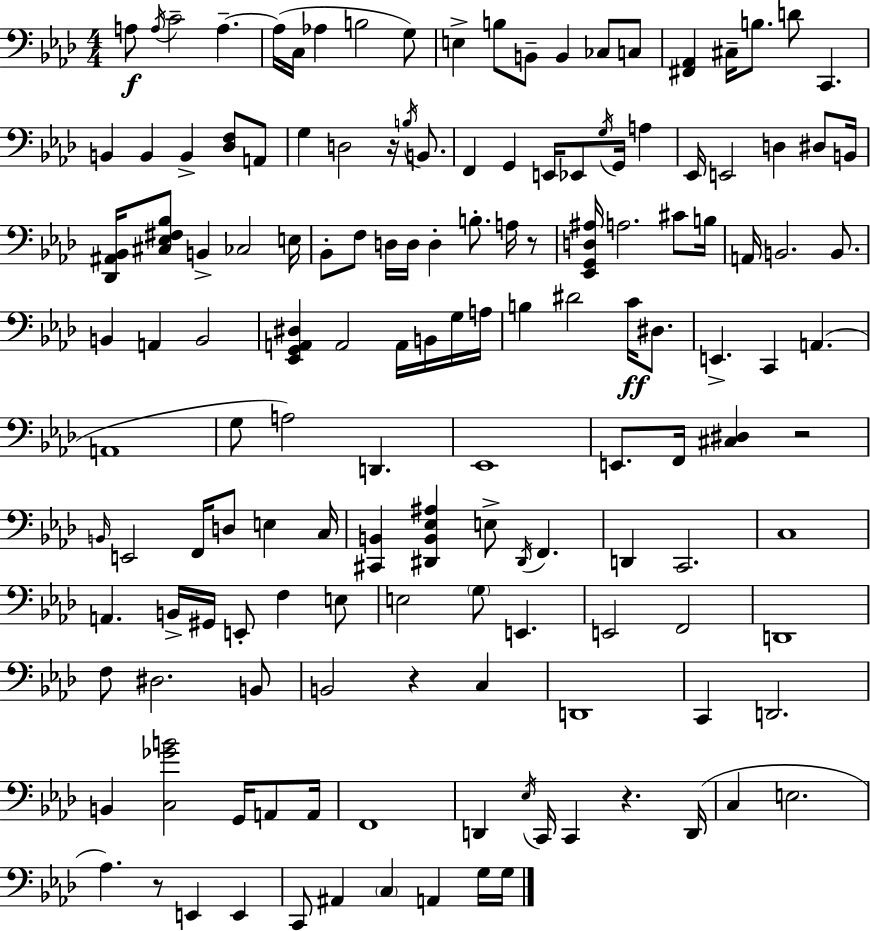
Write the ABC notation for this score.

X:1
T:
M:4/4
L:1/8
K:Fm clef=bass
!f!=A, {/=A,/2} !tenuto!C4 !tenuto!=A,3- | (=A,/2 C,/2 _A,2 =B,4 G,) | !accent!=E,2 =B, !tenuto!=B,, =B,,2 _C, =C, | [^F,,A,,]2 !tenuto!^C,/2 =B,3/2 =D =C,,3 |
=B,,2 =B,,2 !accent!=B,,2 [D,F,] =A,, | G,2 =D,4 z/2 {/=B,/2} =B,,3/2 | F,,2 G,,2 =E,,/2 _E,, {/G,/2} G,,/2 =A,2 | E,,/2 =E,,4 =D,2 ^D, =B,,/2 |
[D,,^A,,B,,]/2 [^C,E,^F,B,] !accent!=B,,2 _C,4 =E,/2 | .B,, F, =D,/2 =D,/2 .=D,2 .=B,3/2 =A,/2 z | [E,,G,,=D,^A,]/2 =A,6 ^C =B,/2 | =A,,/2 =B,,6 =B,,3/2 |
=B,,2 =A,,2 =B,,4 | [E,,G,,=A,,^D,]2 =A,,4 =A,,/2 =B,,/2 G,/2 =A,/2 | =B,2 ^D4 !ff!C/2 ^D,3/2 | !accent!=E,,3 C,,2 (=A,,3 |
=A,,8 | G, =A,4) =D,,3 | E,,8 | =E,,3/2 F,,/2 [^C,^D,]2 z4 |
{=B,,/2} =E,,4 F,,/2 =D, =E,2 C,/2 | [^C,,=B,,]2 [^D,,=B,,E,^A,]2 !accent!=E, {/^D,,/2} F,,3 | =D,,2 C,,6 | C,8 |
=A,,3 !accent!=B,,/2 ^G,,/2 .=E,, F,2 =E, | =E,4 G, =E,,3 | =E,,4 F,,4 | =D,,8 |
F, ^D,6 =B,, | =B,,4 z2 C,2 | =D,,8 | C,,2 =D,,6 |
=B,,2 [C,_G=B]4 =G,,/2 =A,, =A,,/2 | F,,8 | =D,,2 {/E,/2} C,,/2 C,,2 z3 (=D,,/2 | C,2 =E,6 |
A,3) z =E,,2 =E,,2 | C,, ^A,,2 C,2 =A,,2 G,/2 G,/2 |]